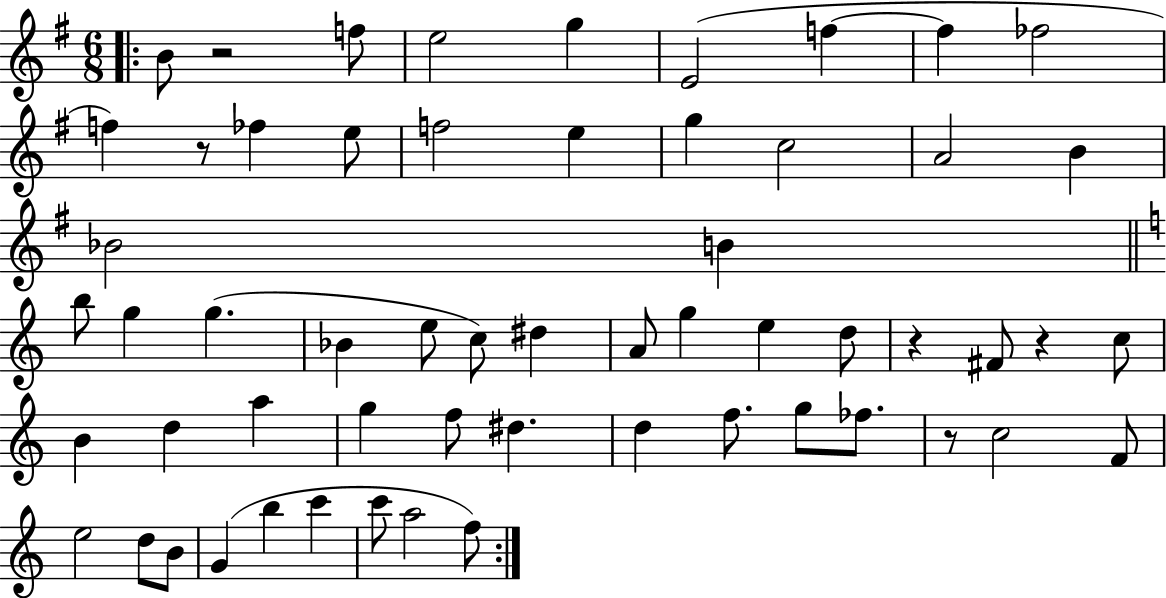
B4/e R/h F5/e E5/h G5/q E4/h F5/q F5/q Fb5/h F5/q R/e Fb5/q E5/e F5/h E5/q G5/q C5/h A4/h B4/q Bb4/h B4/q B5/e G5/q G5/q. Bb4/q E5/e C5/e D#5/q A4/e G5/q E5/q D5/e R/q F#4/e R/q C5/e B4/q D5/q A5/q G5/q F5/e D#5/q. D5/q F5/e. G5/e Fb5/e. R/e C5/h F4/e E5/h D5/e B4/e G4/q B5/q C6/q C6/e A5/h F5/e